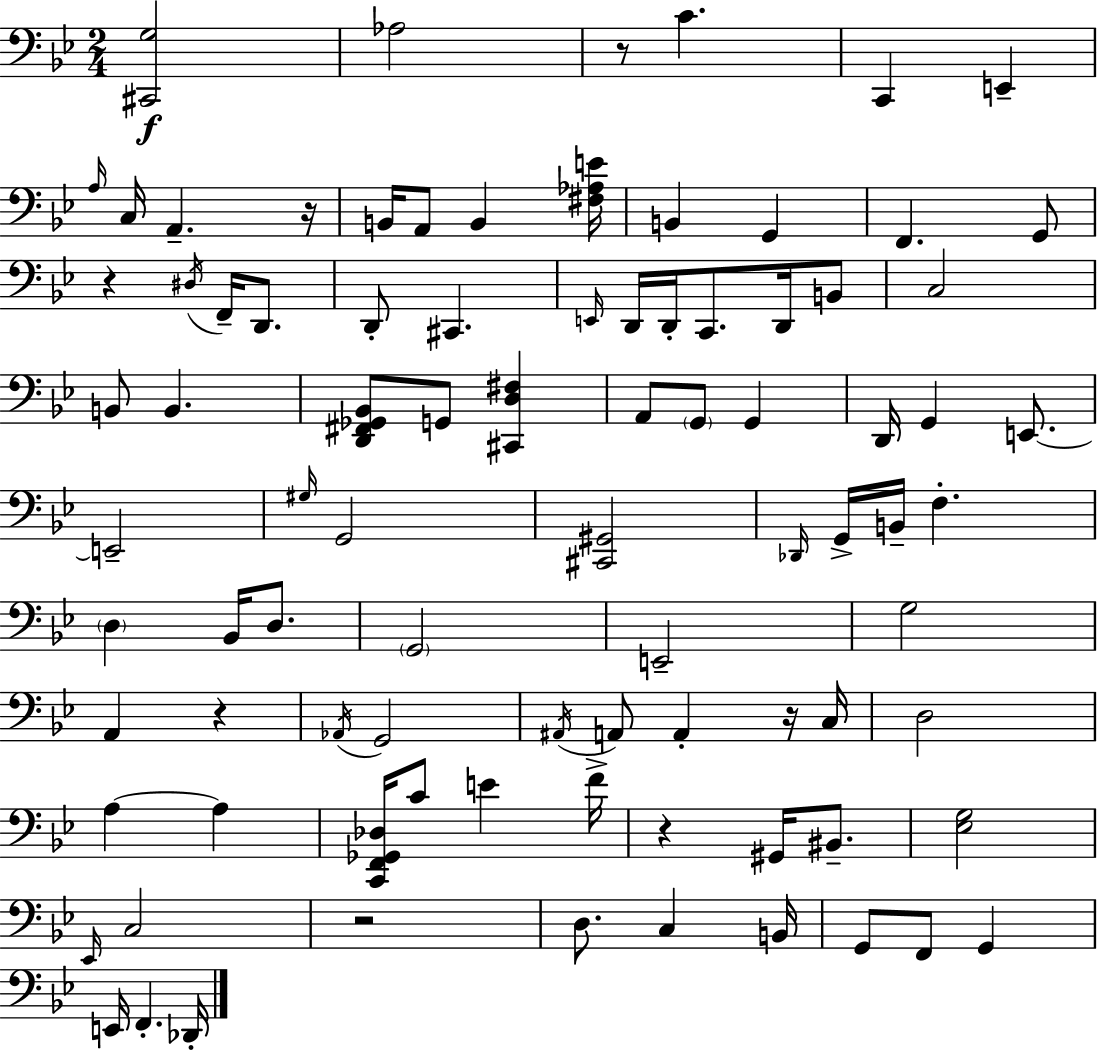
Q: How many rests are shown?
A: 7